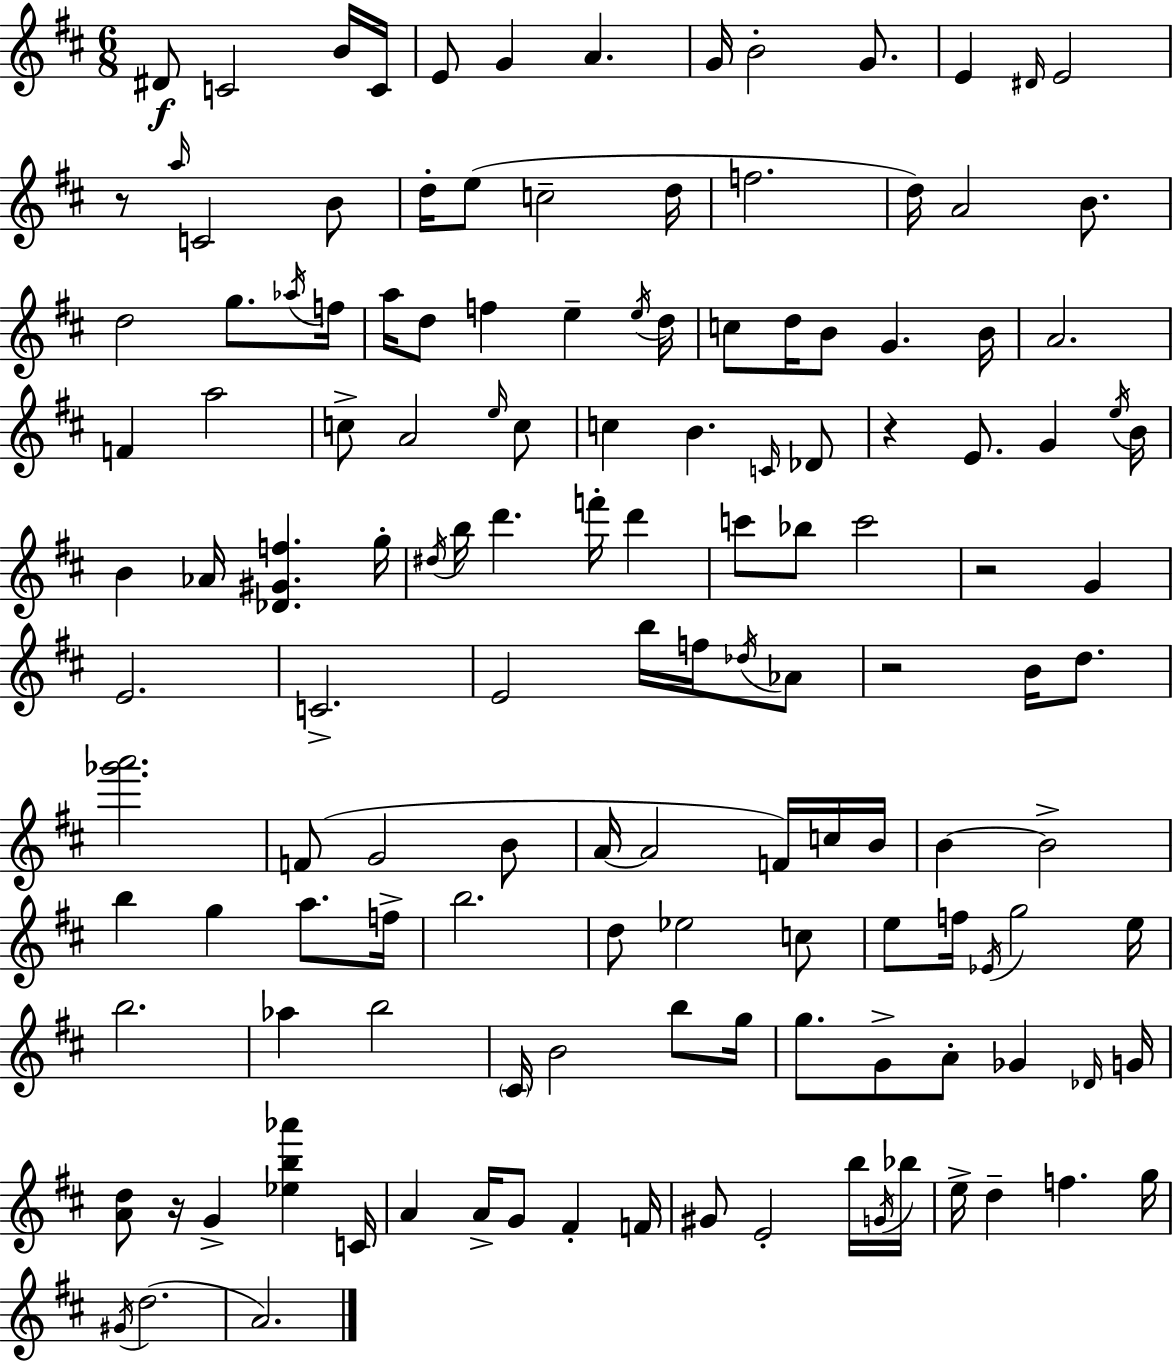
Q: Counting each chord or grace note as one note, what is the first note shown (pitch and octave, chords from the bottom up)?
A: D#4